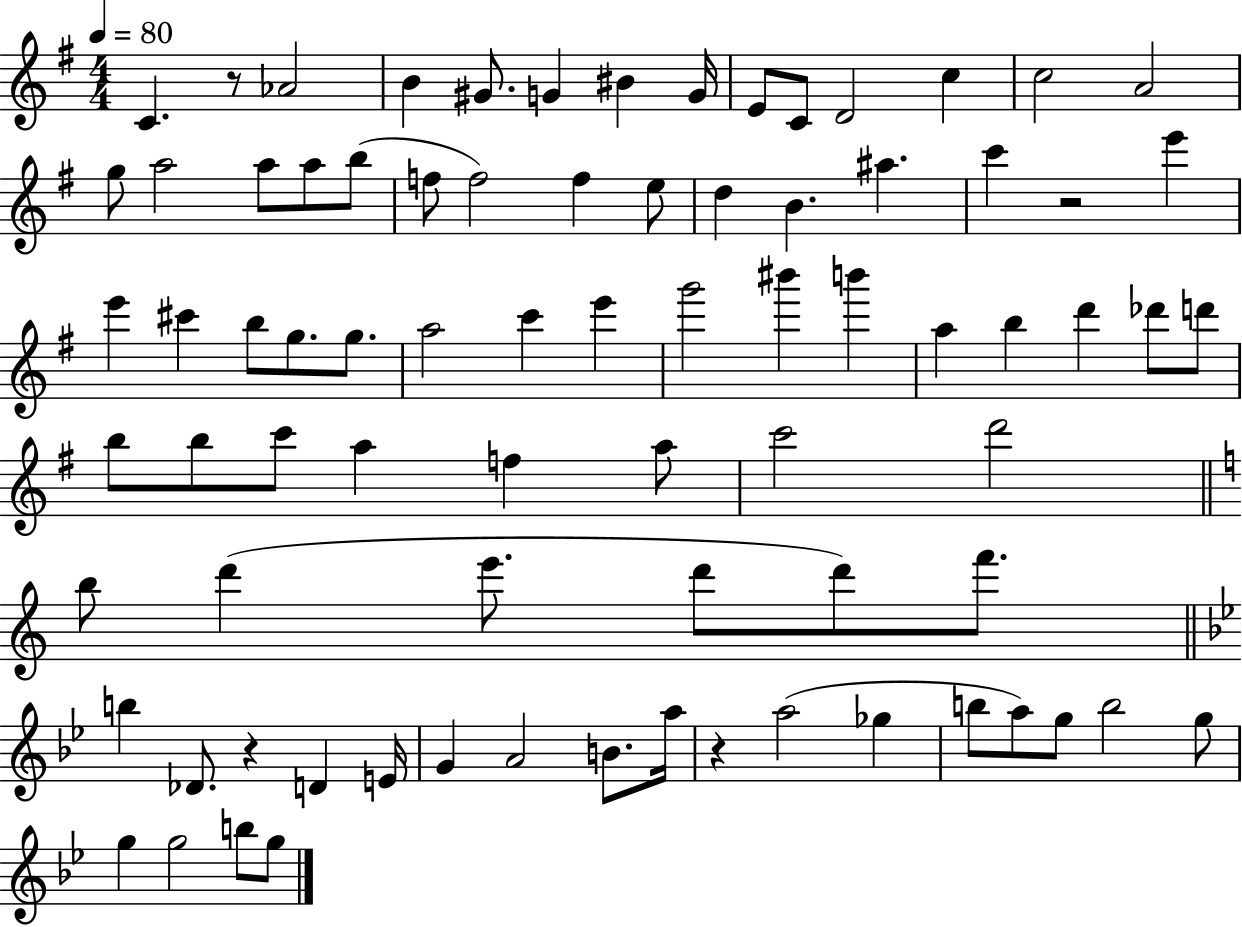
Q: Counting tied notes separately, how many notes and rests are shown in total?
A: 80